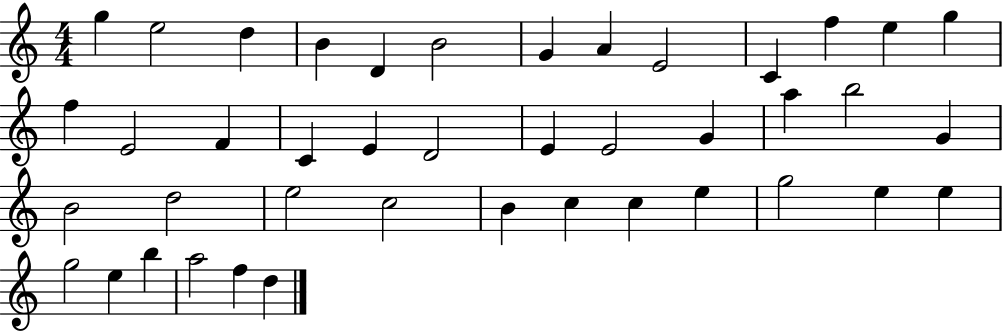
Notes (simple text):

G5/q E5/h D5/q B4/q D4/q B4/h G4/q A4/q E4/h C4/q F5/q E5/q G5/q F5/q E4/h F4/q C4/q E4/q D4/h E4/q E4/h G4/q A5/q B5/h G4/q B4/h D5/h E5/h C5/h B4/q C5/q C5/q E5/q G5/h E5/q E5/q G5/h E5/q B5/q A5/h F5/q D5/q